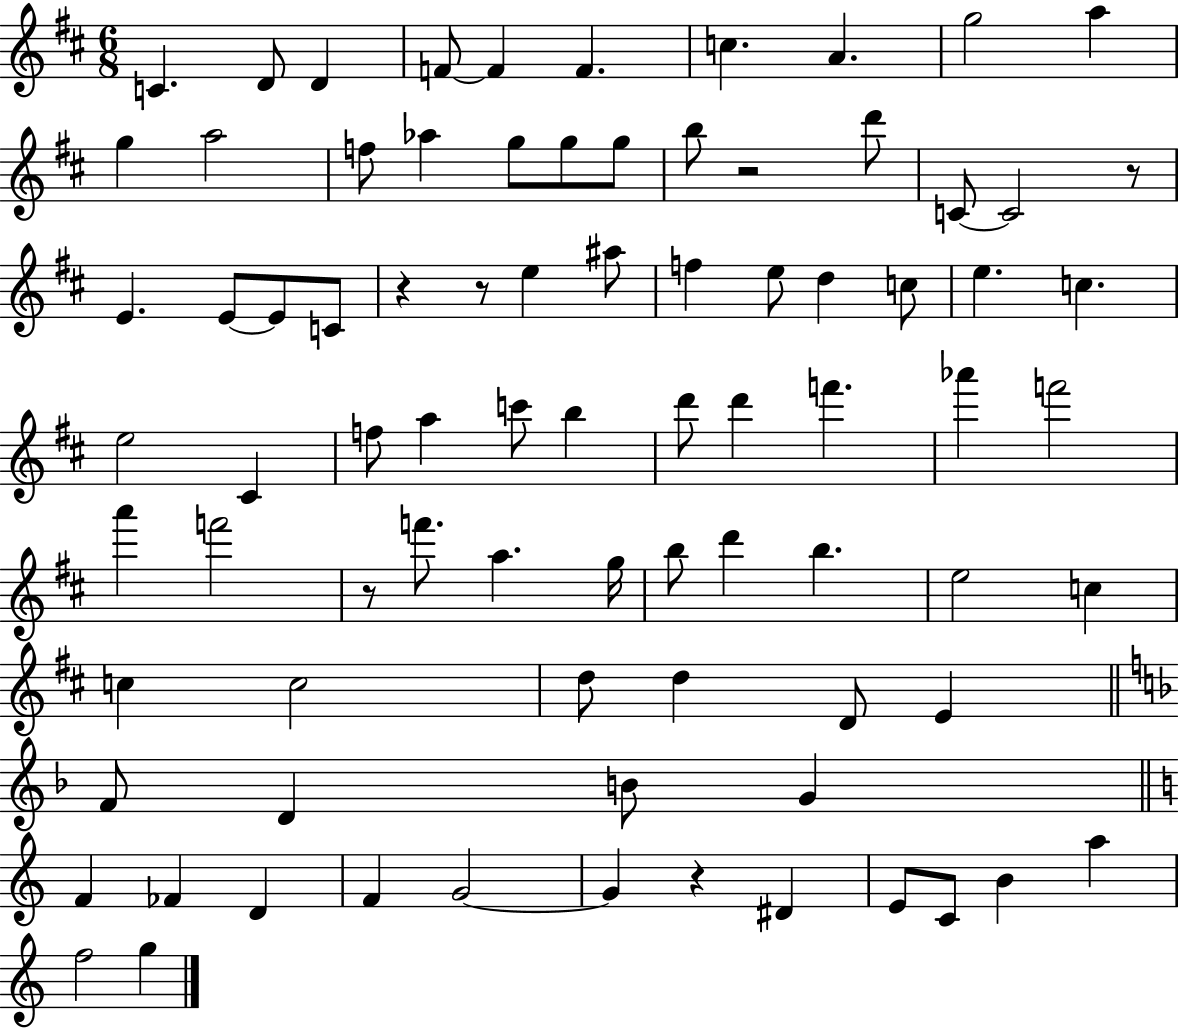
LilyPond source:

{
  \clef treble
  \numericTimeSignature
  \time 6/8
  \key d \major
  c'4. d'8 d'4 | f'8~ f'4 f'4. | c''4. a'4. | g''2 a''4 | \break g''4 a''2 | f''8 aes''4 g''8 g''8 g''8 | b''8 r2 d'''8 | c'8~ c'2 r8 | \break e'4. e'8~ e'8 c'8 | r4 r8 e''4 ais''8 | f''4 e''8 d''4 c''8 | e''4. c''4. | \break e''2 cis'4 | f''8 a''4 c'''8 b''4 | d'''8 d'''4 f'''4. | aes'''4 f'''2 | \break a'''4 f'''2 | r8 f'''8. a''4. g''16 | b''8 d'''4 b''4. | e''2 c''4 | \break c''4 c''2 | d''8 d''4 d'8 e'4 | \bar "||" \break \key f \major f'8 d'4 b'8 g'4 | \bar "||" \break \key a \minor f'4 fes'4 d'4 | f'4 g'2~ | g'4 r4 dis'4 | e'8 c'8 b'4 a''4 | \break f''2 g''4 | \bar "|."
}